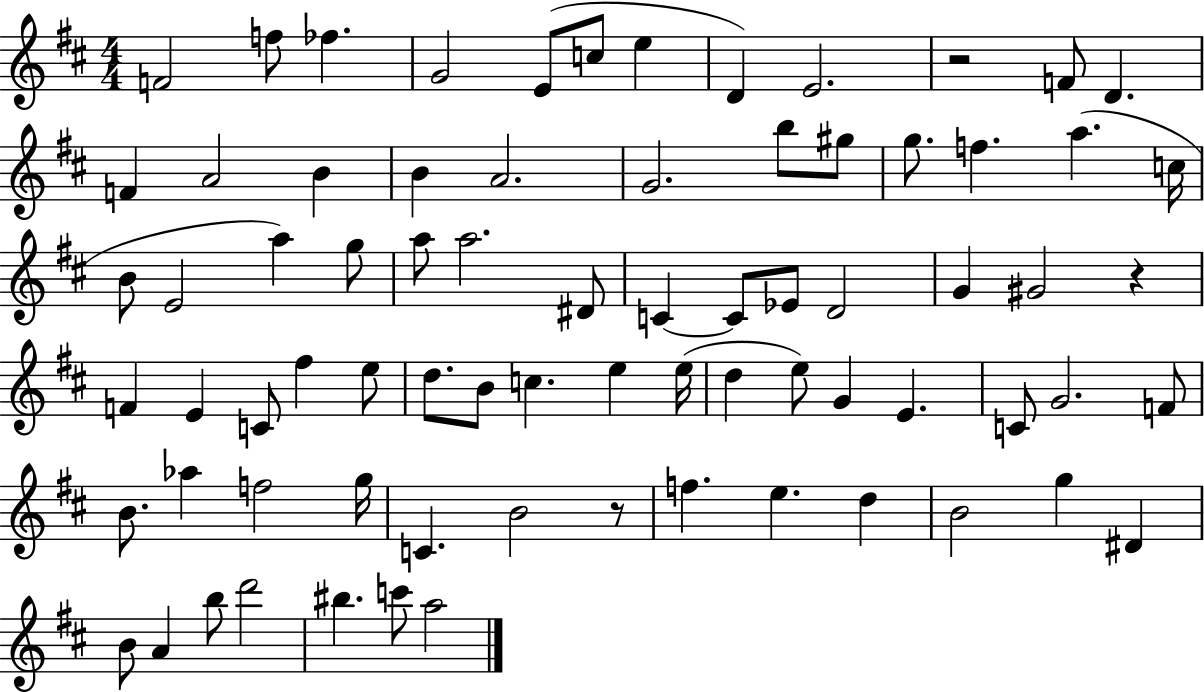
X:1
T:
M:4/4
L:1/8
K:D
=F4 =f _f3 | G4 (E =c e2 | D2) E6 | z4 =F D3 |
=F2 A4 B2 | B2 A6 | G6 b ^g | g3/2 =f3 (a3 =c/2 |
B E4 a2) g | a a6 ^D | =C2- =C _E D4 | G2 ^G4 z2 |
=F2 E2 =C ^f2 e | d3/2 B =c3 e2 (e/2 | d2 e) G2 E3 | =C G6 =F |
B3/2 _a2 =f4 g/2 | =C3 B4 z | =f3 e3 d2 | B4 g2 ^D2 |
B A2 b d'4 | ^b3 =c' a4 |]